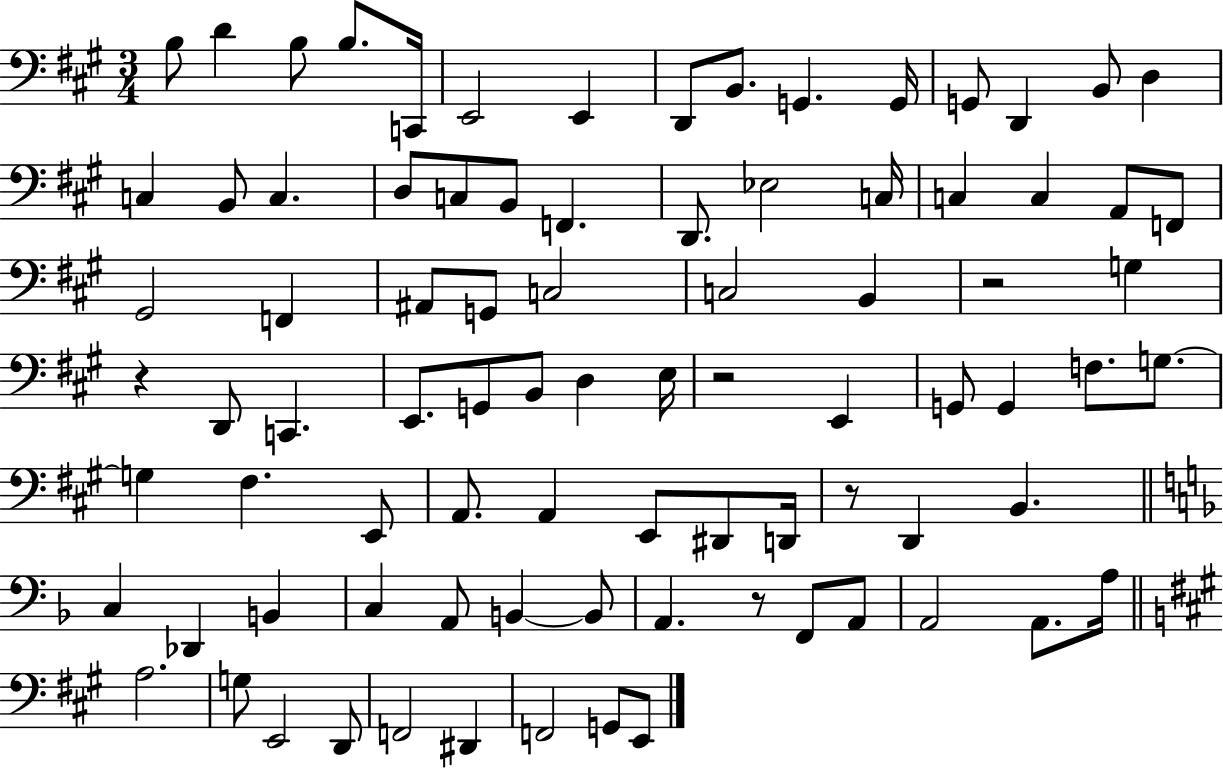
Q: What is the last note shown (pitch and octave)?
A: E2